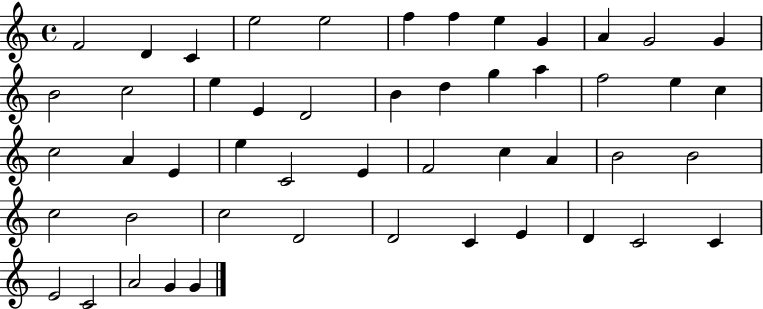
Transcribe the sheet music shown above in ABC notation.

X:1
T:
M:C
L:1/8
K:C
F4 D2 C2 | e4 e4 | f2 f2 e2 G2 | A2 G4 G2 |
B4 c4 | e2 E2 D4 | B2 d2 g2 a2 | f4 e2 c2 |
c4 A2 E2 | e2 C4 E2 | F4 c2 A2 | B4 B4 |
c4 B4 | c4 D4 | D4 C2 E2 | D2 C4 C2 |
E4 C4 | A4 G2 G2 |]